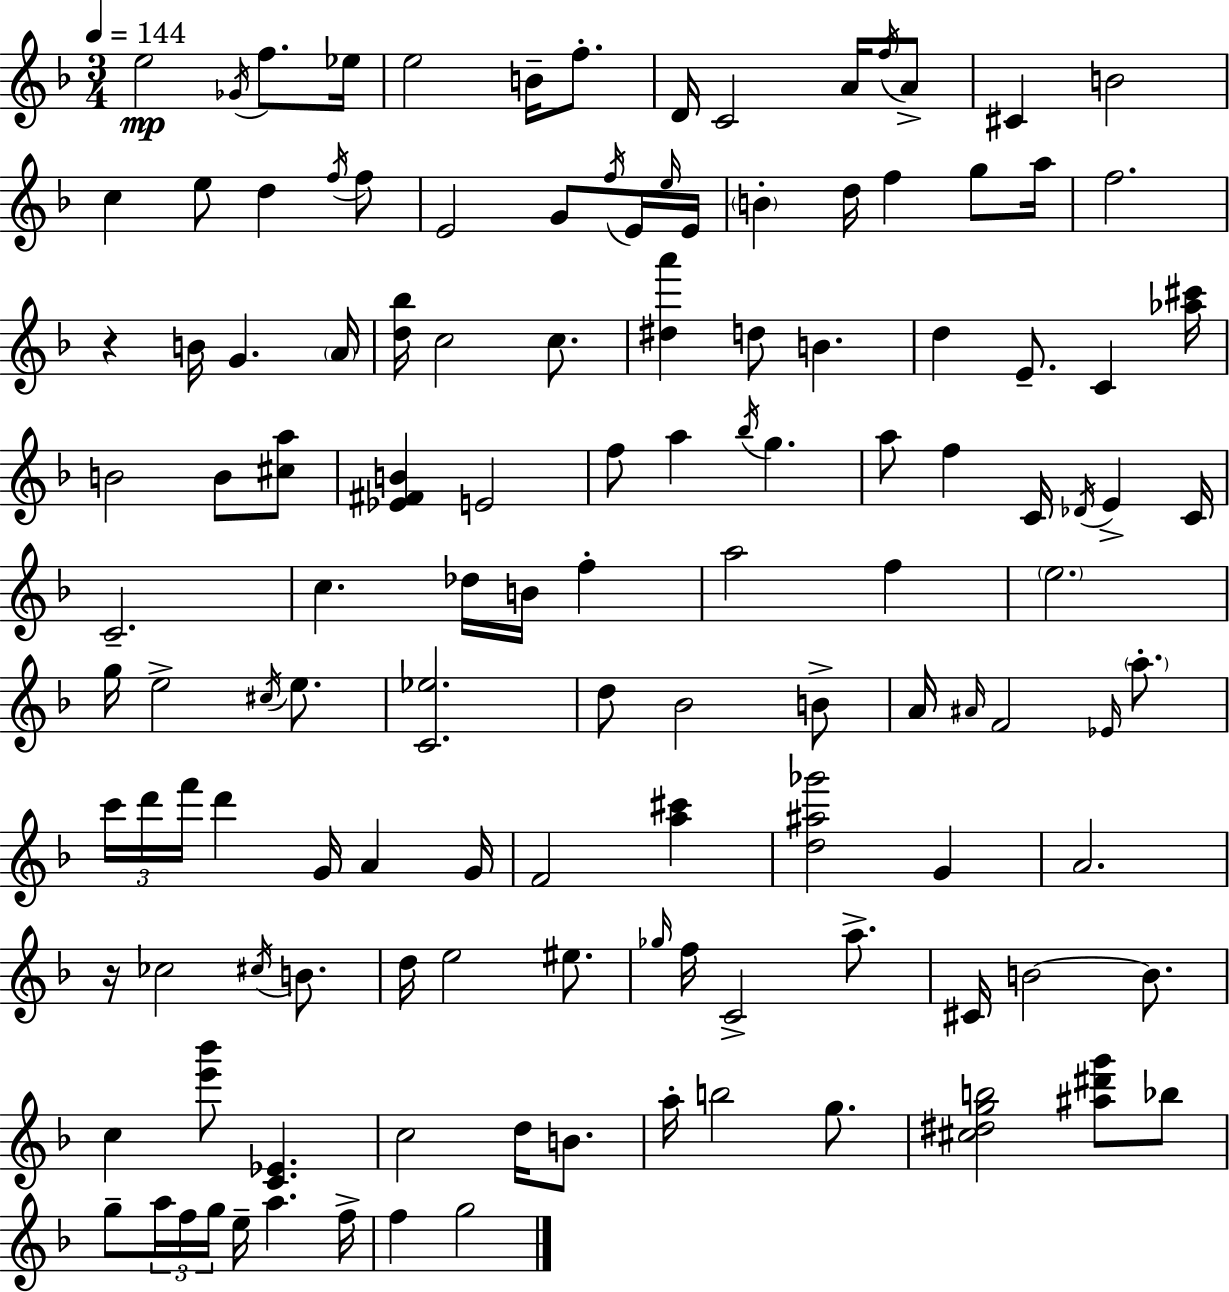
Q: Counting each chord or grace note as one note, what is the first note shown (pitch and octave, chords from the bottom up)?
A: E5